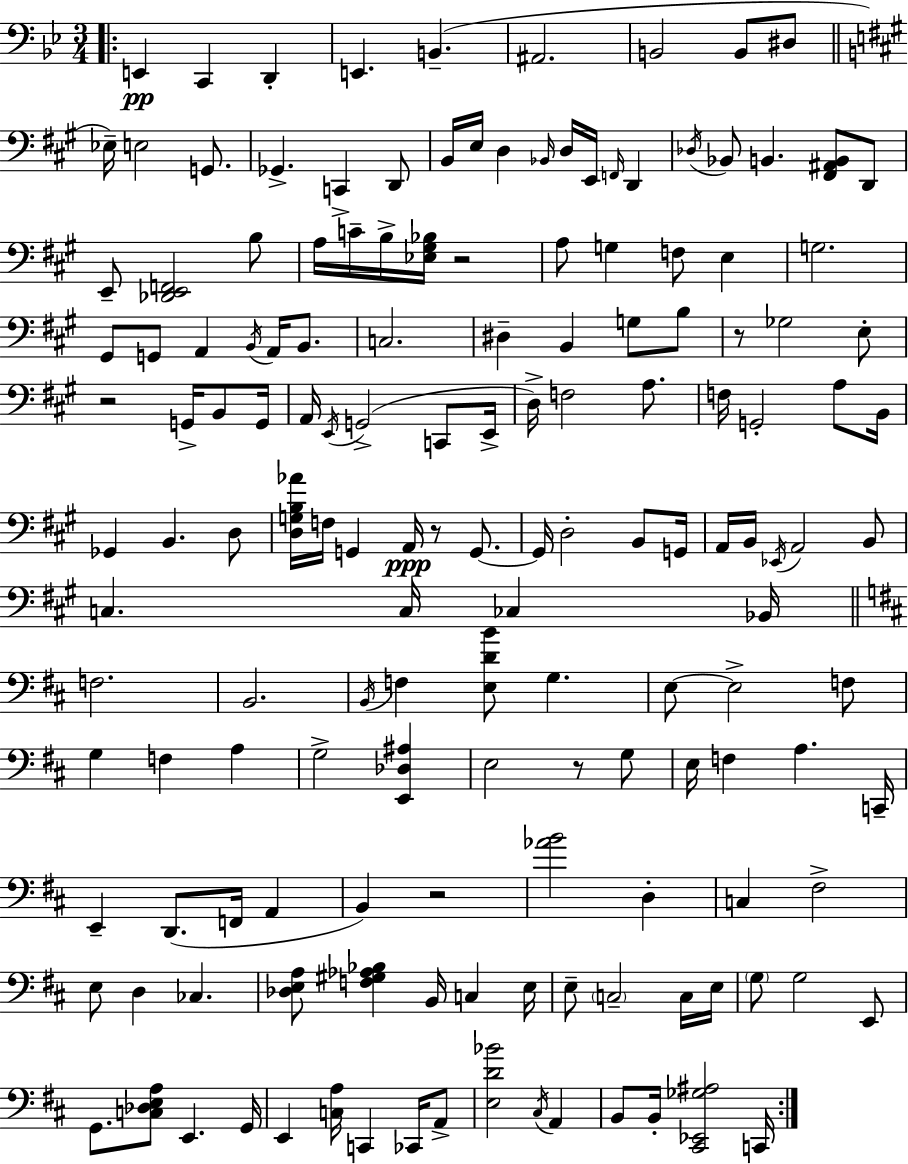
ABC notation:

X:1
T:
M:3/4
L:1/8
K:Gm clef=bass
|: !pp!=E,,2 C,,2 .D,,2 | =E,,3 (!tenuto!=B,,3 | ^A,,6 | =B,,4 =B,, ^D, ||
K:A clef=bass
!tenuto!_E,/2) =E,4 =G,,3/2 | !accent!_G,,3 !accent!=C,,2 D,, | B,,/2 E,/2 D,2 {_B,,/2} D,/2 E,,/2 {=F,,/2} D,,2 | {/_D,/2} _B,, =B,,3 [F,,^A,,=B,,] =D,, |
!tenuto!E,, [_D,,E,,=F,,]4 B, | A,/2 !tenuto!=C/2 !accent!B,/2 [_E,G,_B,]/2 z4 | A, =G,2 =F, E,2 | =G,6 |
G,, =G,, A,,2 {/B,,/2} A,,/2 B,,3/2 | =C,6 | !tenuto!^D,2 B,,2 =G, B, | z _G,4 .E, |
z4 !accent!=G,,/2 B,, =G,,/2 | A,,/2 {/E,,/2} (!accent!=G,,4 =C,, !accent!E,,/2 | !accent!D,/2) =F,4 A,3/2 | =F,/2 .=G,,4 A, B,,/2 |
_G,,2 B,,3 D, | [D,=G,B,_A]/2 =F,/2 =G,,2 !ppp!=A,,/2 z =G,,3/2- | =G,,/2 .D,4 B,, =G,,/2 | A,,/2 B,,/2 {/_E,,/2} A,,4 B,, |
=C,3 =C,/2 _C,2 _B,,/2 ||
K:D clef=bass
=F,6 | B,,6 | {/B,,/2} =F,2 [E,DB] G,3 | E,- !accent!E,4 =F, |
G,2 =F,2 A,2 | !accent!G,4 [E,,_D,^A,]2 | E,4 z G, | E,/2 =F,2 A,3 !tenuto!=C,,/2 |
!tenuto!E,,2 (D,,3/2 =F,,/2 A,,2 | B,,2) z4 | [_AB]4 .D,2 | =C,2 !accent!F,4 |
E, D,2 _C,3 | [_D,E,A,] [=F,^G,_A,_B,]2 =B,,/2 =C,2 E,/2 | !tenuto!E, !tenuto!=C,4 =C,/2 E,/2 | G, G,4 E,, |
G,,3/2 [=C,_D,E,A,] E,,3 G,,/2 | E,,2 [=C,A,]/2 =C,,2 _C,,/2 !accent!A,, | [E,D_B]4 {/C,/2} A,,2 | B,, .B,,/2 [C,,_E,,_G,^A,]4 =C,,/2 :|